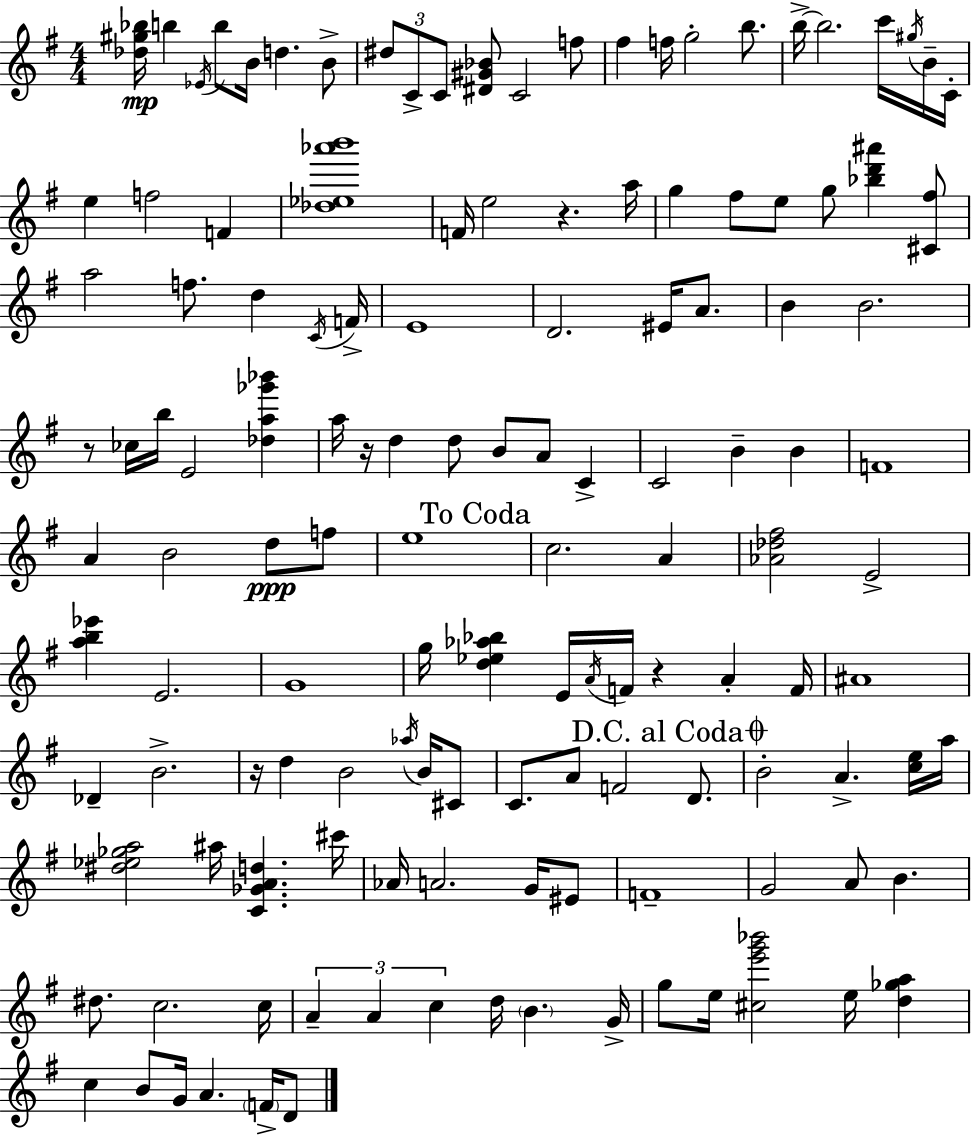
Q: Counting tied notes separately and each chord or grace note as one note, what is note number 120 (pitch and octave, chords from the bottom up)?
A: [C#5,E6,G6,Bb6]